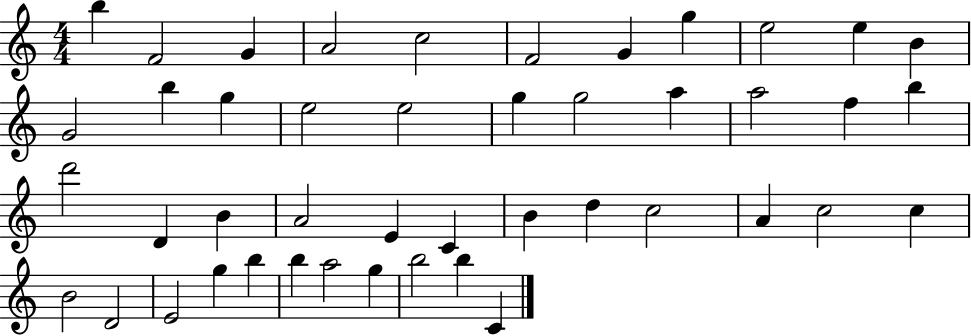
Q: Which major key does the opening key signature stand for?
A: C major